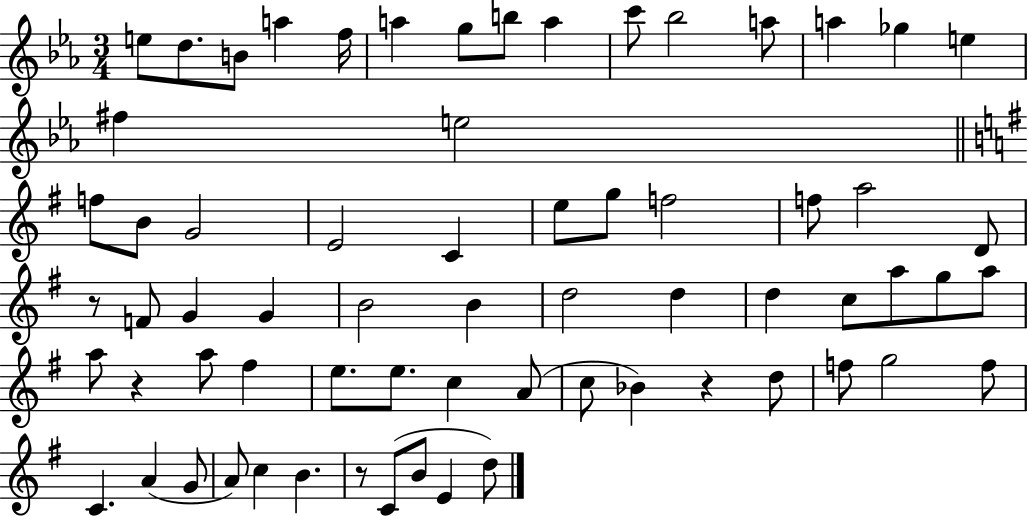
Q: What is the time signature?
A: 3/4